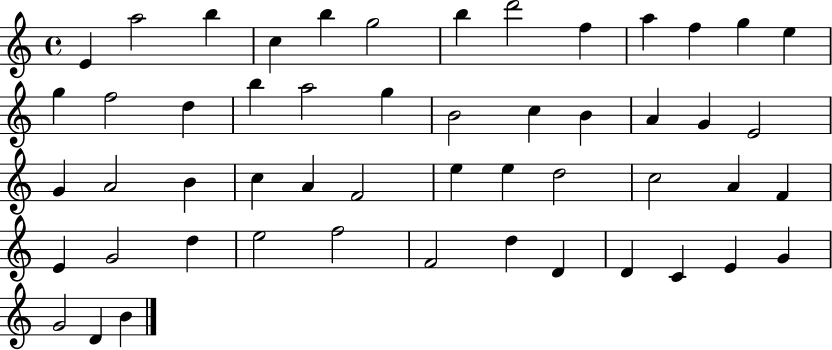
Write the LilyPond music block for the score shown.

{
  \clef treble
  \time 4/4
  \defaultTimeSignature
  \key c \major
  e'4 a''2 b''4 | c''4 b''4 g''2 | b''4 d'''2 f''4 | a''4 f''4 g''4 e''4 | \break g''4 f''2 d''4 | b''4 a''2 g''4 | b'2 c''4 b'4 | a'4 g'4 e'2 | \break g'4 a'2 b'4 | c''4 a'4 f'2 | e''4 e''4 d''2 | c''2 a'4 f'4 | \break e'4 g'2 d''4 | e''2 f''2 | f'2 d''4 d'4 | d'4 c'4 e'4 g'4 | \break g'2 d'4 b'4 | \bar "|."
}